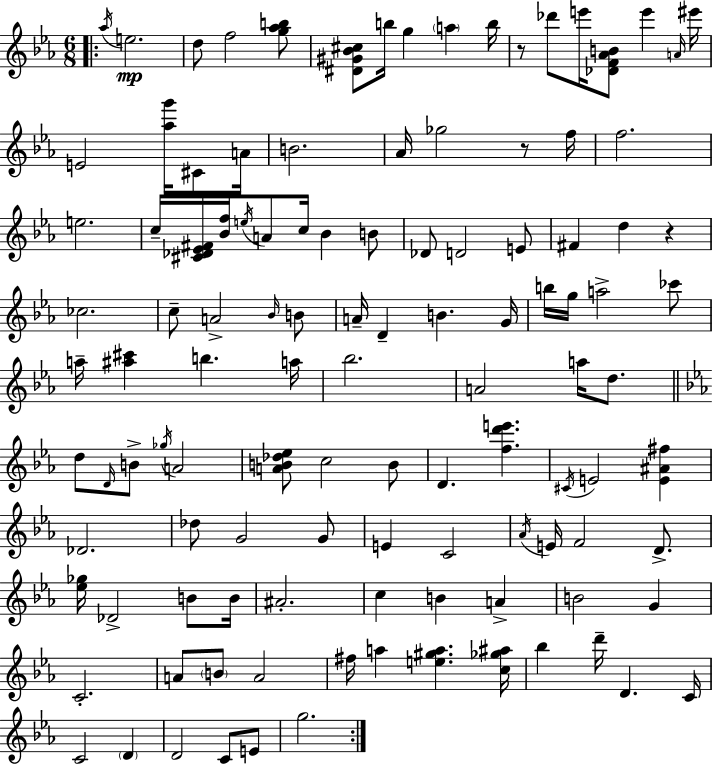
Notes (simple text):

{Ab5/s} E5/h. D5/e F5/h [G5,Ab5,B5]/e [D#4,G#4,Bb4,C#5]/e B5/s G5/q A5/q B5/s R/e Db6/e E6/s [Db4,F4,Ab4,B4]/e E6/q {A4/s} E#6/s E4/h [Ab5,G6]/s C#4/e A4/s B4/h. Ab4/s Gb5/h R/e F5/s F5/h. E5/h. C5/s [C#4,Db4,Eb4,F#4]/s [Bb4,F5]/s {E5/s} A4/e C5/s Bb4/q B4/e Db4/e D4/h E4/e F#4/q D5/q R/q Cb5/h. C5/e A4/h {Bb4/s} B4/e A4/s D4/q B4/q. G4/s B5/s G5/s A5/h Cb6/e A5/s [A#5,C#6]/q B5/q. A5/s Bb5/h. A4/h A5/s D5/e. D5/e {D4/s} B4/e {Gb5/s} A4/h [A4,B4,Db5,Eb5]/e C5/h B4/e D4/q. [F5,D6,E6]/q. {C#4/s} E4/h [E4,A#4,F#5]/q Db4/h. Db5/e G4/h G4/e E4/q C4/h {Ab4/s} E4/s F4/h D4/e. [Eb5,Gb5]/s Db4/h B4/e B4/s A#4/h. C5/q B4/q A4/q B4/h G4/q C4/h. A4/e B4/e A4/h F#5/s A5/q [E5,G#5,A5]/q. [C5,Gb5,A#5]/s Bb5/q D6/s D4/q. C4/s C4/h D4/q D4/h C4/e E4/e G5/h.